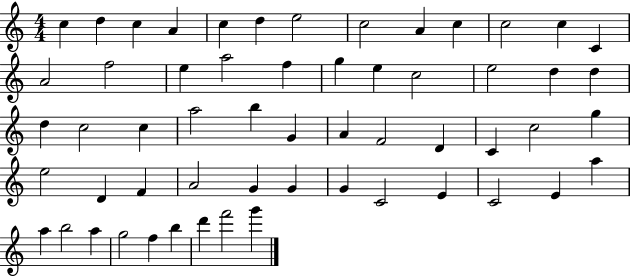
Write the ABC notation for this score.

X:1
T:
M:4/4
L:1/8
K:C
c2 d2 c2 A2 | c2 d2 e4 | c4 A2 c2 | c4 c2 C2 |
A4 f4 | e2 a4 f2 | g2 e2 c4 | e4 d2 d2 |
d2 c4 c2 | a4 b2 G2 | A2 F4 D2 | C2 c4 g2 |
e4 D2 F2 | A4 G2 G2 | G2 C4 E2 | C4 E2 a2 |
a2 b4 a2 | g4 f2 b2 | d'2 f'4 g'2 |]